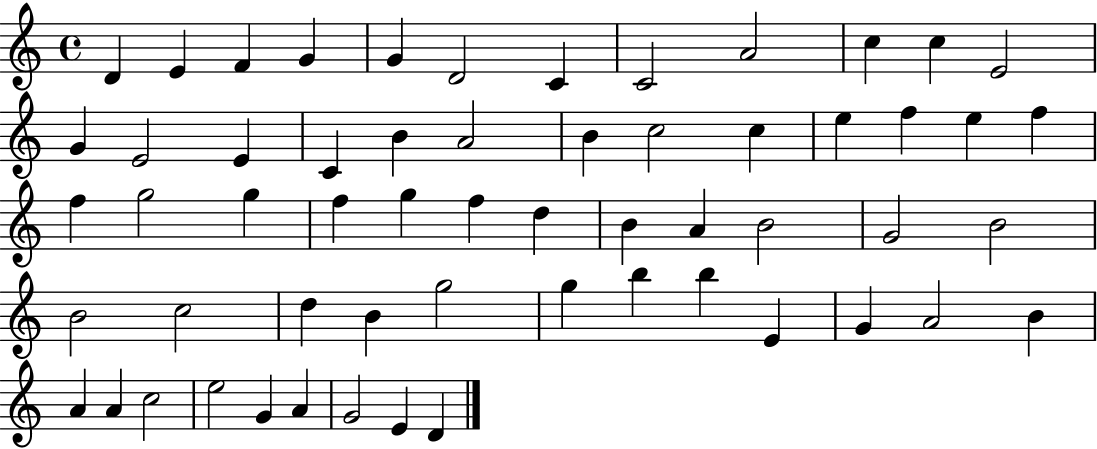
X:1
T:
M:C
L:1/8
K:C
D2 E2 F2 G2 | G2 D4 C2 | C4 A4 | c2 c2 E4 |
G2 E4 E2 | C2 B2 A4 | B2 c4 c2 | e2 f2 e2 f2 |
f2 g4 g2 | f2 g2 f2 d2 | B2 A2 B4 | G4 B4 |
B4 c4 | d2 B2 g4 | g2 b2 b2 E2 | G2 A4 B2 |
A2 A2 c4 | e4 G2 A2 | G4 E2 D2 |]